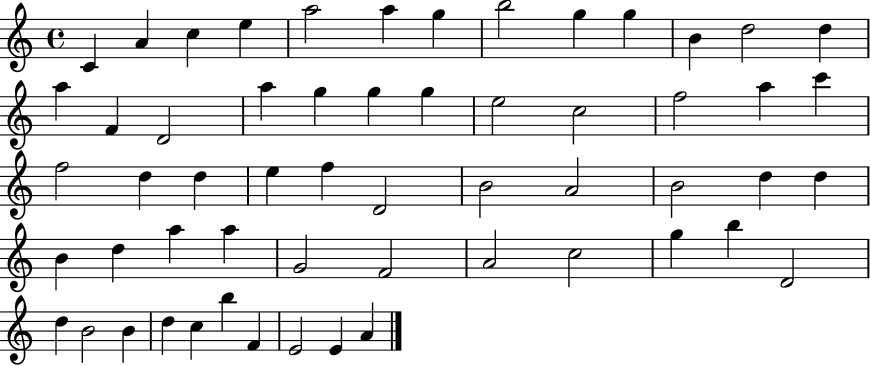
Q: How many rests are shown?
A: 0